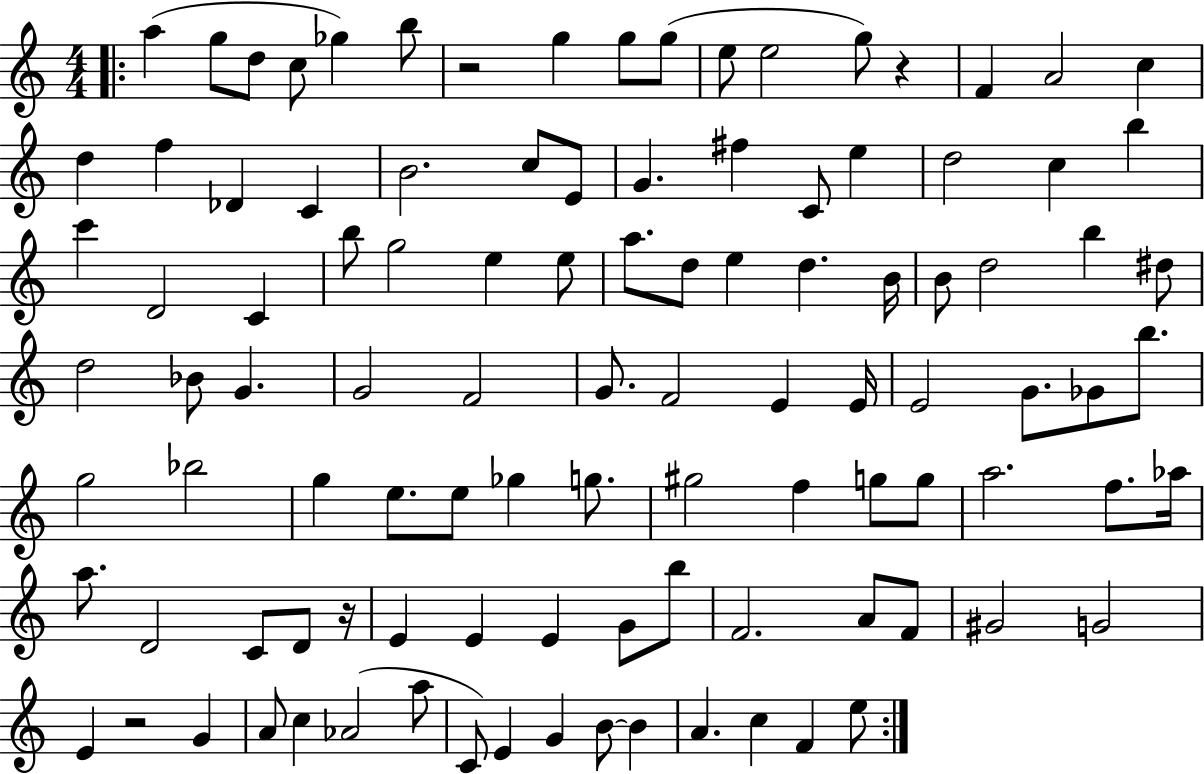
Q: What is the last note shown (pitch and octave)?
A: E5